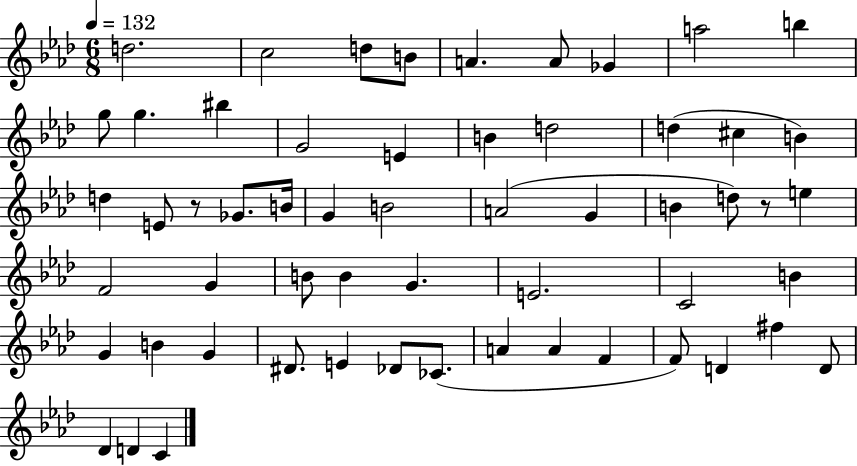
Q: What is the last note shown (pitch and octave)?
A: C4